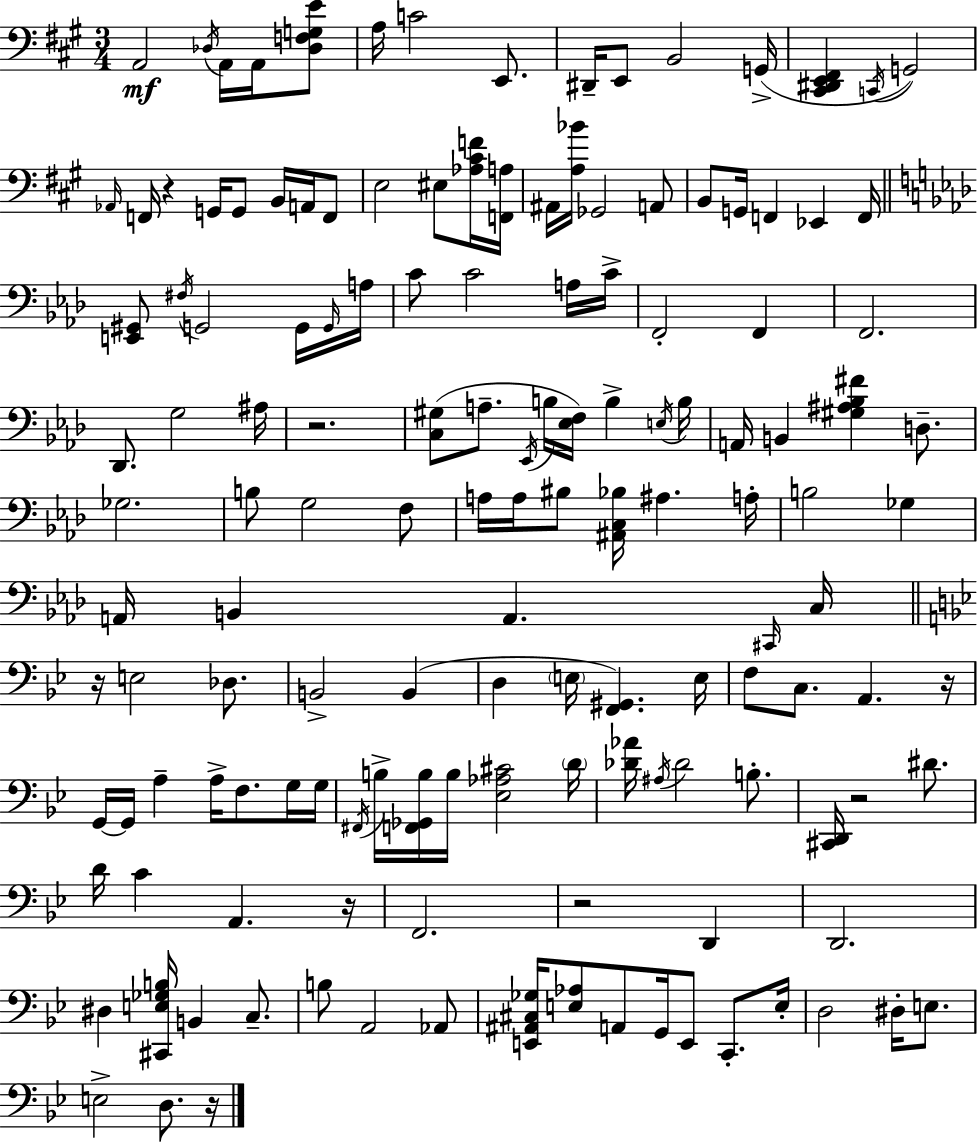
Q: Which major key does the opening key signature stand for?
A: A major